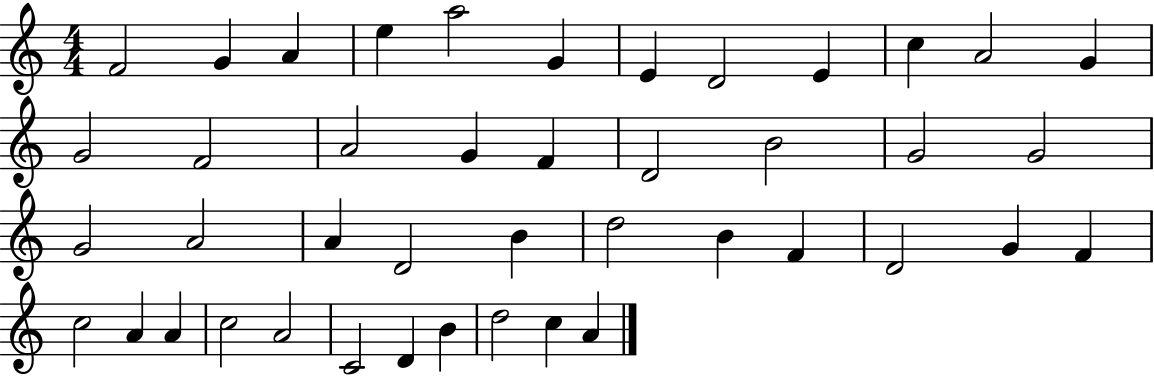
{
  \clef treble
  \numericTimeSignature
  \time 4/4
  \key c \major
  f'2 g'4 a'4 | e''4 a''2 g'4 | e'4 d'2 e'4 | c''4 a'2 g'4 | \break g'2 f'2 | a'2 g'4 f'4 | d'2 b'2 | g'2 g'2 | \break g'2 a'2 | a'4 d'2 b'4 | d''2 b'4 f'4 | d'2 g'4 f'4 | \break c''2 a'4 a'4 | c''2 a'2 | c'2 d'4 b'4 | d''2 c''4 a'4 | \break \bar "|."
}